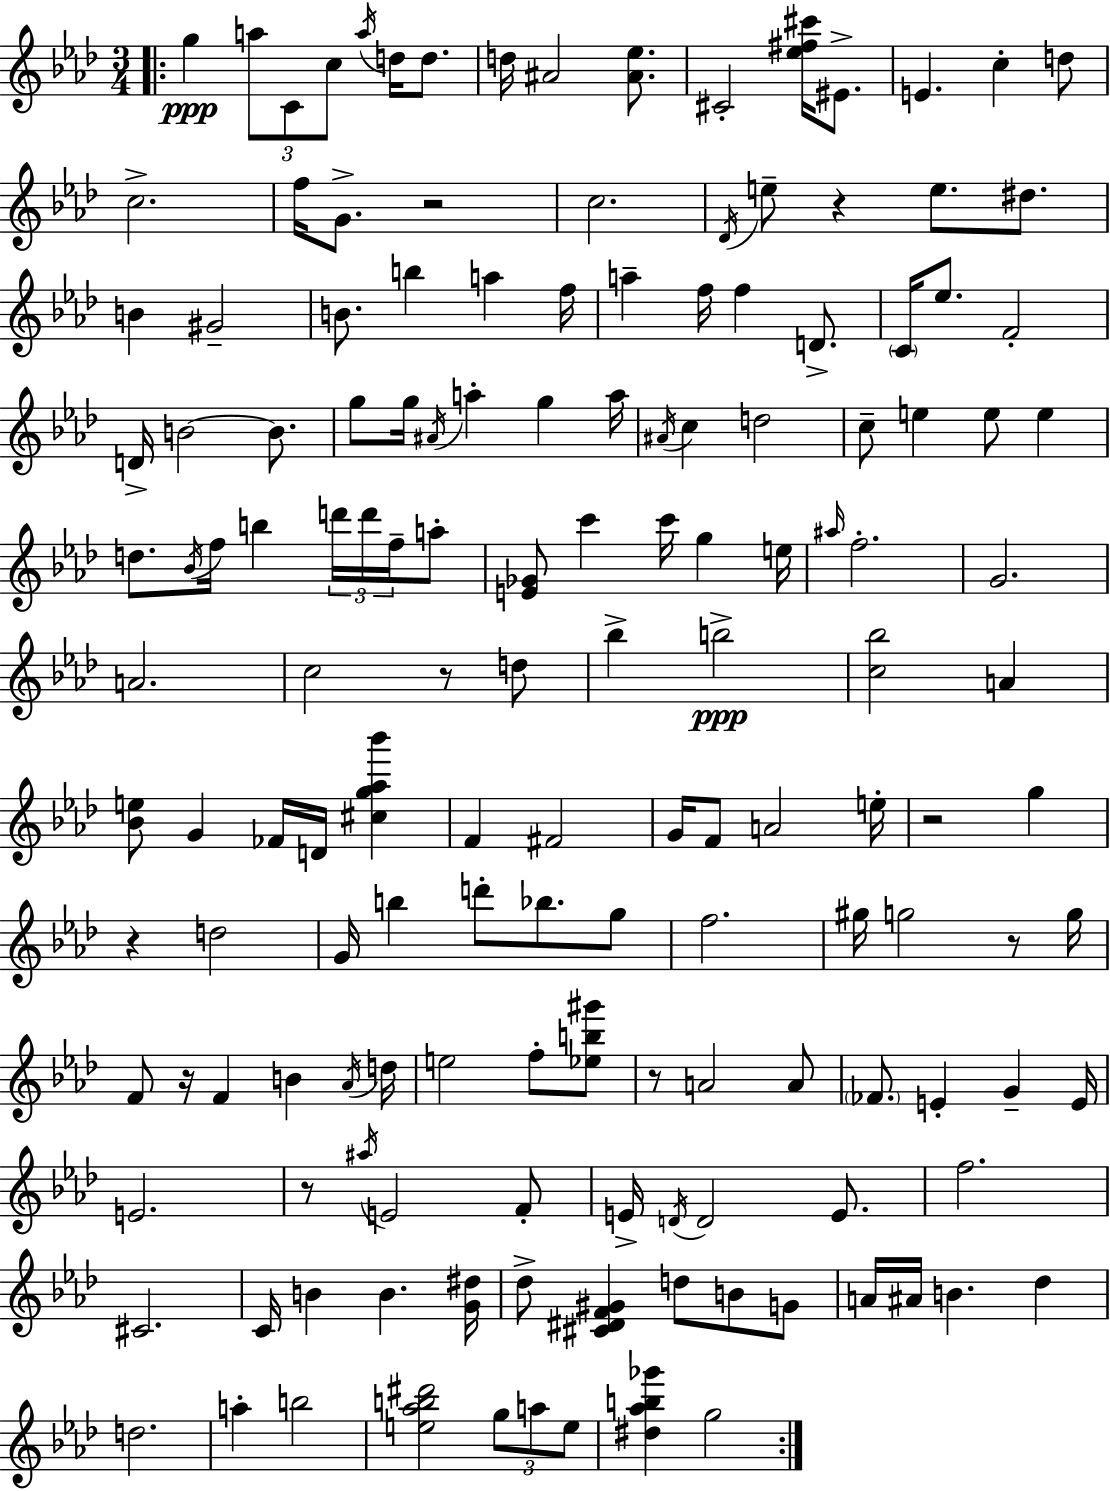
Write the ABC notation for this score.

X:1
T:
M:3/4
L:1/8
K:Fm
|: !ppp!g2 (3=a C c {/=a/2} =d/2 =d3/2 | =d/2 ^A4 [^Ae]3/2 | .^C4 [e^f^c']/2 !accent!^E3/2 | =E3 .c2 =d |
!accent!c6 | f/2 !accent!G3/2 z4 | c6 | {/D/2} !tenuto!=e z2 =e3/2 ^d3/2 |
=B2 !tenuto!^G4 | =B3/2 =b2 =a2 f/2 | !tenuto!=a2 f/2 f2 !accent!=D3/2 | C/2 e3/2 .F4 |
!accent!=D/2 =B4- =B3/2 | g g/2 {/^A/2} .=a2 g2 =a/2 | {/^A/2} c2 =d4 | !tenuto!c =e2 =e =e2 |
=d3/2 {/B/2} f/2 =b2 (3=d'/2 =d'/2 !tenuto!f/2 .=a | [=E_G] c'2 c'/2 =g2 =e/2 | {^a/2} .f6 | G6 |
=A6 | c4 z =d | !accent!b2 !ppp!!accent!=b4 | [cb]4 =A2 |
[B=e] G2 _F/2 =D/2 [^cgab']2 | F2 ^F4 | G/2 F =A4 .=e/2 | z4 g2 |
z2 =d4 | G/2 =b2 .=d' _b3/2 g | f6 | ^g/2 =g4 z =g/2 |
F z/2 F2 =B2 {/A/2} =d/2 | =e4 .f [_e=b^g'] | z =A4 =A | _F3/2 .=E2 !tenuto!G2 =E/2 |
=E6 | z {/^a/2} =E4 .F | !accent!=E/2 {/=D/2} =D4 =E3/2 | f6 |
^C6 | C/2 =B2 =B3 [G^d]/2 | !accent!d [^C^DF^G]2 =d =B =G | =A/2 ^A/2 =B3 d2 |
=d6 | .=a2 =b4 | [=ea=b^d']4 (3g =a =e | [^da=b_g']2 =g4 :|